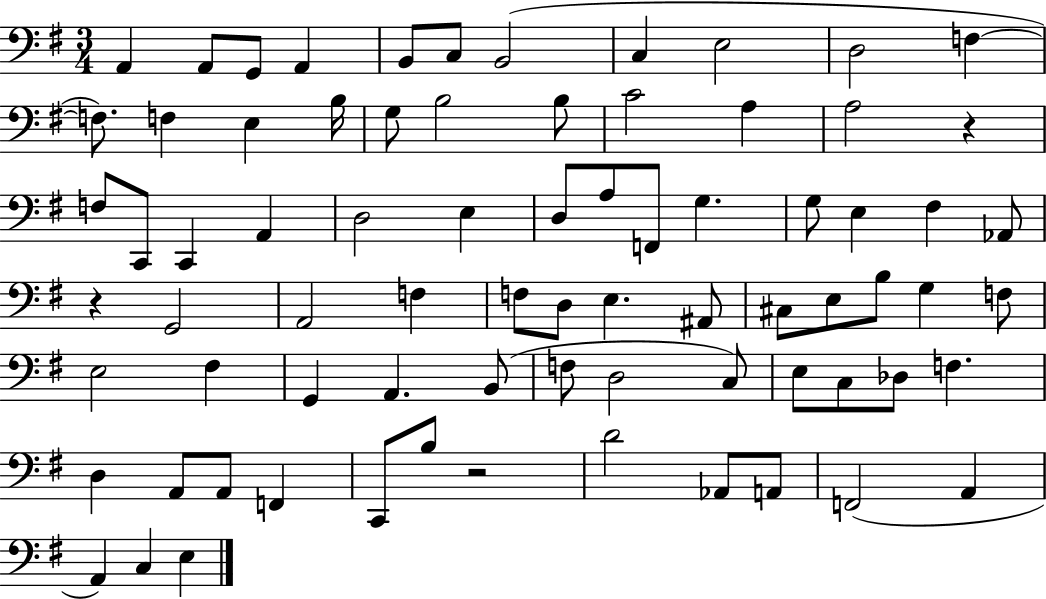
X:1
T:
M:3/4
L:1/8
K:G clef=bass
A,,2 A,, G,, A,,2 | B,, C, (B,,4 | C,2 E,4 | D,4 =F,2- |
=F,3/2) =F,2 E,2 B,/2 | G, B,4 B, | C4 A,2 | A,4 z2 |
=F, C,, C,,2 A,,2 | D,4 E,2 | D, A, =F,, G,3 | G, E,2 F,2 _A,, |
z2 G,,4 | A,,4 =F,2 | =F, D, E,3 ^A,, | ^C, E, B, G,2 =F, |
E,4 F,2 | G,,2 A,,3 (B,, | =F, D,4 C,) | E, C, _D, =F,3 |
D,2 A,, A,, =F,,2 | C,, B, z4 | D4 _A,, =A,, | (=F,,4 A,,2 |
A,,2) C,2 E,2 |]